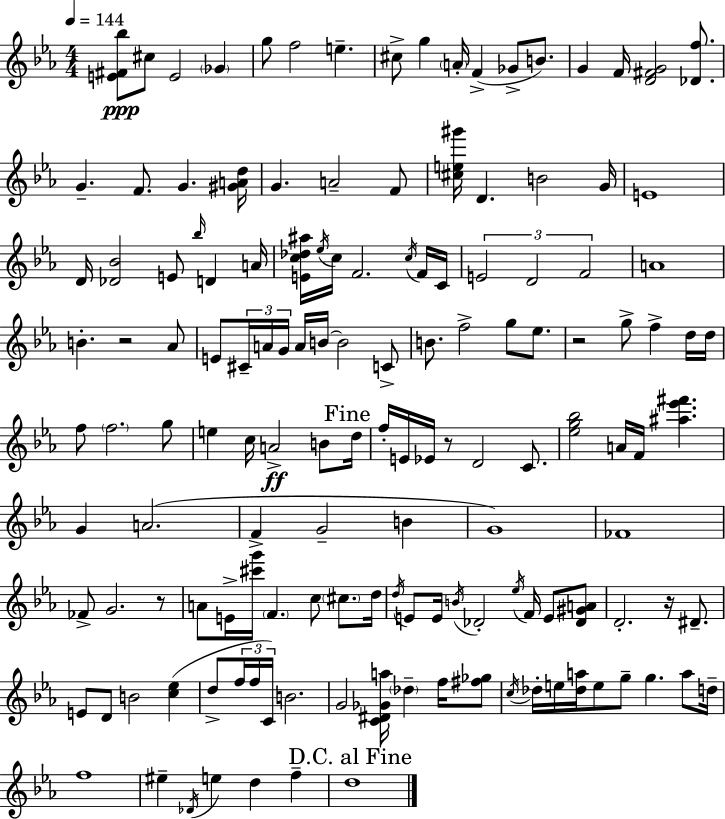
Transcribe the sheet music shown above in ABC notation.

X:1
T:
M:4/4
L:1/8
Q:1/4=144
K:Eb
!ppp![=E^Fb] ^c =E4 _G2 | g f4 !tenuto!=e3 | !accent!^c g2 .=A/2 (!accent!F2 !accent!_G =B3/2) | G2 F/2 [D^FG]4 [_D=f]3/2 |
!tenuto!G3 F3/2 G3 [^G=Ad]/2 | G3 !tenuto!=A4 F | [^c=e^g']/2 D3 =B4 =G/2 | =E8 |
D/2 [_DB]4 =E {b/2} =D2 =A/2 | [=Ec_d^a]/2 {/_e/2} c/2 F6 {/c/2} F/2 C/2 | (3=E4 D4 F4 | =A8 |
.=B3 z4 A | =E (3!tenuto!^C/2 =A/2 G/2 =A/2 =B/2- =B4 !accent!=C | =B3/2 !accent!f4 g e3/2 | z4 !accent!g !accent!f2 d/2 d/2 |
f f6 g | =e2 c/2 !ff!!accent!=A4 =B d/2 "^Fine"| .f/2 =E/2 _E/2 z D4 C3/2 | [egb]4 =A/2 F/2 [^ae'^f']3 |
G2 (=A6 | !accent!F2 !tenuto!G4 =B2 | G8) | _F8 |
!accent!_F G6 z | =A !accent!=E/2 [^c'g']/2 F3 =c ^c3/2 d/2 | {/d/2} =E =E/2 {/=B/2} ._D4 {/_e/2} F/2 =E [_D^G=A] | .D6 z/2 !tenuto!^D3/2 |
=E D =B4 ([c_e]2 | !accent!d (3f/2 f/2 C/2) =B6 | G4 [C^D_G=a]/2 !tenuto!_d2 f/2 [^f_g] | {/c/2} ._d/2 =e/2 [_d=a]/2 =e !tenuto!g g3 =a !tenuto!=d/2 |
f8 | !tenuto!^e2 {/_D/2} =e2 =d2 !tenuto!f2 | d8 "^D.C. al Fine"|]